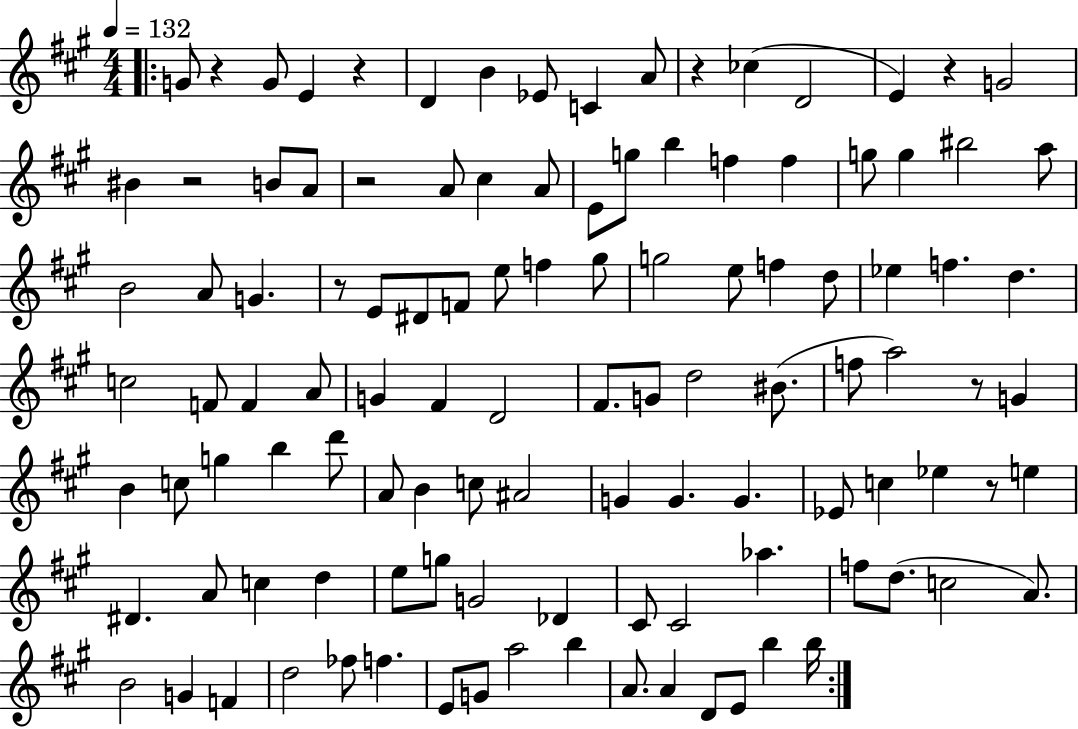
G4/e R/q G4/e E4/q R/q D4/q B4/q Eb4/e C4/q A4/e R/q Cb5/q D4/h E4/q R/q G4/h B#4/q R/h B4/e A4/e R/h A4/e C#5/q A4/e E4/e G5/e B5/q F5/q F5/q G5/e G5/q B#5/h A5/e B4/h A4/e G4/q. R/e E4/e D#4/e F4/e E5/e F5/q G#5/e G5/h E5/e F5/q D5/e Eb5/q F5/q. D5/q. C5/h F4/e F4/q A4/e G4/q F#4/q D4/h F#4/e. G4/e D5/h B#4/e. F5/e A5/h R/e G4/q B4/q C5/e G5/q B5/q D6/e A4/e B4/q C5/e A#4/h G4/q G4/q. G4/q. Eb4/e C5/q Eb5/q R/e E5/q D#4/q. A4/e C5/q D5/q E5/e G5/e G4/h Db4/q C#4/e C#4/h Ab5/q. F5/e D5/e. C5/h A4/e. B4/h G4/q F4/q D5/h Fb5/e F5/q. E4/e G4/e A5/h B5/q A4/e. A4/q D4/e E4/e B5/q B5/s